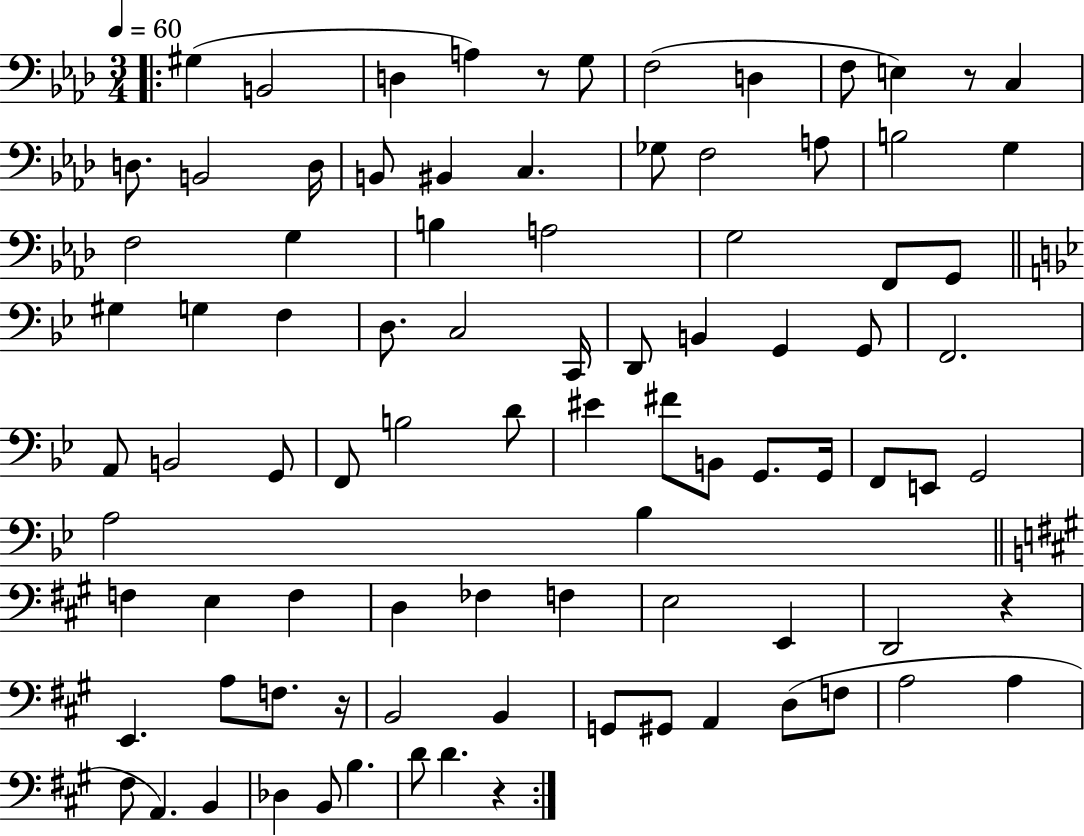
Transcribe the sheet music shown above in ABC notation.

X:1
T:
M:3/4
L:1/8
Q:1/4=60
K:Ab clef=bass
|: (^G,2 =B,,4 | =D,2 =A,2) z G, | (F,4 =D,2 | F, =E,2) z C,2 |
=D,3/2 =B,,4 =D,/2 | =B,, ^B,,2 C,3 | _G, F,4 =A, | =B,4 G,2 |
F,4 G,2 | =B,2 =A,4 | G,4 F,, G,, ||
K:Gm clef=bass
^G,2 =G,2 F,2 | D,3/2 C,4 C,,/2 | D,, =B,,2 G,,2 G,, | F,,6 |
A,, =B,,4 G,, | F,, =B,4 D | ^E2 ^F =B,, G,,3/2 G,,/2 | F,, =E,, G,,4 |
A,4 B,2 ||
K:A clef=bass
=F,2 E,2 =F,2 | D,2 _F,2 =F,2 | E,4 E,,2 | D,,4 z2 |
E,,3 A, =F,3/2 z/2 | B,,4 B,,2 | =G,, ^G,, A,,2 (D, =F, | A,4 A,2 |
F, A,,3) B,,2 | _D,2 B,, B,3 | D D3 z2 :|